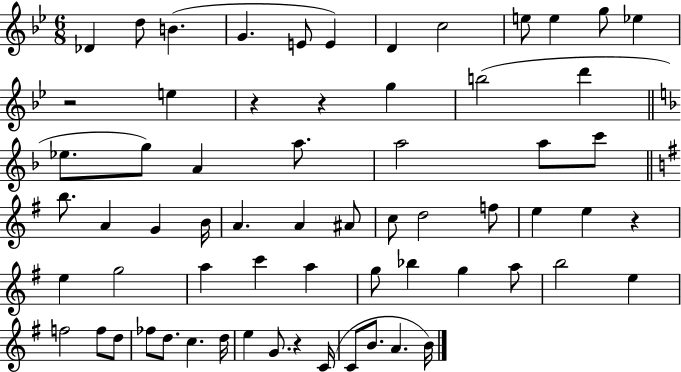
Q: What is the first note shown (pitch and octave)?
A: Db4